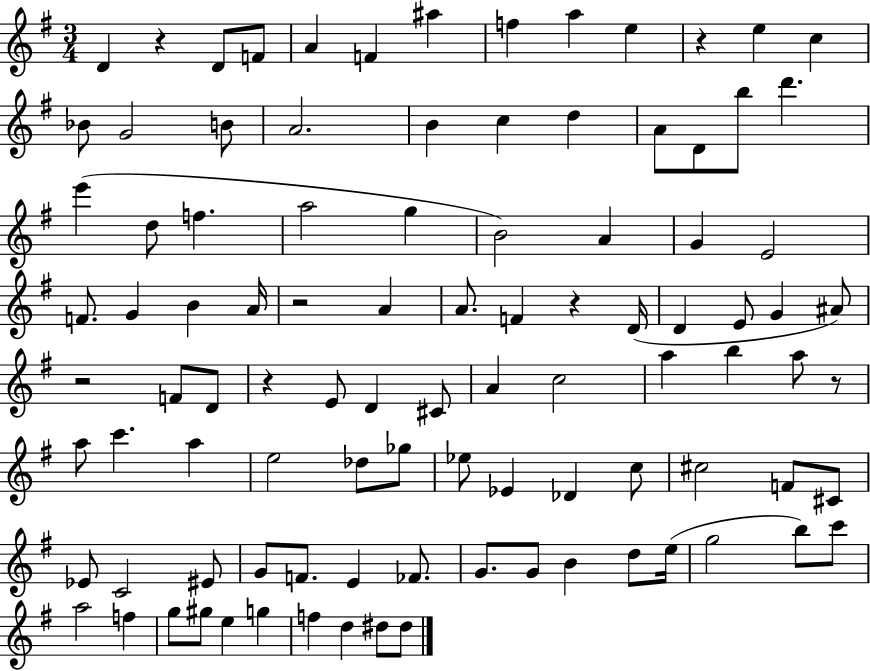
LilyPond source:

{
  \clef treble
  \numericTimeSignature
  \time 3/4
  \key g \major
  d'4 r4 d'8 f'8 | a'4 f'4 ais''4 | f''4 a''4 e''4 | r4 e''4 c''4 | \break bes'8 g'2 b'8 | a'2. | b'4 c''4 d''4 | a'8 d'8 b''8 d'''4. | \break e'''4( d''8 f''4. | a''2 g''4 | b'2) a'4 | g'4 e'2 | \break f'8. g'4 b'4 a'16 | r2 a'4 | a'8. f'4 r4 d'16( | d'4 e'8 g'4 ais'8) | \break r2 f'8 d'8 | r4 e'8 d'4 cis'8 | a'4 c''2 | a''4 b''4 a''8 r8 | \break a''8 c'''4. a''4 | e''2 des''8 ges''8 | ees''8 ees'4 des'4 c''8 | cis''2 f'8 cis'8 | \break ees'8 c'2 eis'8 | g'8 f'8. e'4 fes'8. | g'8. g'8 b'4 d''8 e''16( | g''2 b''8) c'''8 | \break a''2 f''4 | g''8 gis''8 e''4 g''4 | f''4 d''4 dis''8 dis''8 | \bar "|."
}